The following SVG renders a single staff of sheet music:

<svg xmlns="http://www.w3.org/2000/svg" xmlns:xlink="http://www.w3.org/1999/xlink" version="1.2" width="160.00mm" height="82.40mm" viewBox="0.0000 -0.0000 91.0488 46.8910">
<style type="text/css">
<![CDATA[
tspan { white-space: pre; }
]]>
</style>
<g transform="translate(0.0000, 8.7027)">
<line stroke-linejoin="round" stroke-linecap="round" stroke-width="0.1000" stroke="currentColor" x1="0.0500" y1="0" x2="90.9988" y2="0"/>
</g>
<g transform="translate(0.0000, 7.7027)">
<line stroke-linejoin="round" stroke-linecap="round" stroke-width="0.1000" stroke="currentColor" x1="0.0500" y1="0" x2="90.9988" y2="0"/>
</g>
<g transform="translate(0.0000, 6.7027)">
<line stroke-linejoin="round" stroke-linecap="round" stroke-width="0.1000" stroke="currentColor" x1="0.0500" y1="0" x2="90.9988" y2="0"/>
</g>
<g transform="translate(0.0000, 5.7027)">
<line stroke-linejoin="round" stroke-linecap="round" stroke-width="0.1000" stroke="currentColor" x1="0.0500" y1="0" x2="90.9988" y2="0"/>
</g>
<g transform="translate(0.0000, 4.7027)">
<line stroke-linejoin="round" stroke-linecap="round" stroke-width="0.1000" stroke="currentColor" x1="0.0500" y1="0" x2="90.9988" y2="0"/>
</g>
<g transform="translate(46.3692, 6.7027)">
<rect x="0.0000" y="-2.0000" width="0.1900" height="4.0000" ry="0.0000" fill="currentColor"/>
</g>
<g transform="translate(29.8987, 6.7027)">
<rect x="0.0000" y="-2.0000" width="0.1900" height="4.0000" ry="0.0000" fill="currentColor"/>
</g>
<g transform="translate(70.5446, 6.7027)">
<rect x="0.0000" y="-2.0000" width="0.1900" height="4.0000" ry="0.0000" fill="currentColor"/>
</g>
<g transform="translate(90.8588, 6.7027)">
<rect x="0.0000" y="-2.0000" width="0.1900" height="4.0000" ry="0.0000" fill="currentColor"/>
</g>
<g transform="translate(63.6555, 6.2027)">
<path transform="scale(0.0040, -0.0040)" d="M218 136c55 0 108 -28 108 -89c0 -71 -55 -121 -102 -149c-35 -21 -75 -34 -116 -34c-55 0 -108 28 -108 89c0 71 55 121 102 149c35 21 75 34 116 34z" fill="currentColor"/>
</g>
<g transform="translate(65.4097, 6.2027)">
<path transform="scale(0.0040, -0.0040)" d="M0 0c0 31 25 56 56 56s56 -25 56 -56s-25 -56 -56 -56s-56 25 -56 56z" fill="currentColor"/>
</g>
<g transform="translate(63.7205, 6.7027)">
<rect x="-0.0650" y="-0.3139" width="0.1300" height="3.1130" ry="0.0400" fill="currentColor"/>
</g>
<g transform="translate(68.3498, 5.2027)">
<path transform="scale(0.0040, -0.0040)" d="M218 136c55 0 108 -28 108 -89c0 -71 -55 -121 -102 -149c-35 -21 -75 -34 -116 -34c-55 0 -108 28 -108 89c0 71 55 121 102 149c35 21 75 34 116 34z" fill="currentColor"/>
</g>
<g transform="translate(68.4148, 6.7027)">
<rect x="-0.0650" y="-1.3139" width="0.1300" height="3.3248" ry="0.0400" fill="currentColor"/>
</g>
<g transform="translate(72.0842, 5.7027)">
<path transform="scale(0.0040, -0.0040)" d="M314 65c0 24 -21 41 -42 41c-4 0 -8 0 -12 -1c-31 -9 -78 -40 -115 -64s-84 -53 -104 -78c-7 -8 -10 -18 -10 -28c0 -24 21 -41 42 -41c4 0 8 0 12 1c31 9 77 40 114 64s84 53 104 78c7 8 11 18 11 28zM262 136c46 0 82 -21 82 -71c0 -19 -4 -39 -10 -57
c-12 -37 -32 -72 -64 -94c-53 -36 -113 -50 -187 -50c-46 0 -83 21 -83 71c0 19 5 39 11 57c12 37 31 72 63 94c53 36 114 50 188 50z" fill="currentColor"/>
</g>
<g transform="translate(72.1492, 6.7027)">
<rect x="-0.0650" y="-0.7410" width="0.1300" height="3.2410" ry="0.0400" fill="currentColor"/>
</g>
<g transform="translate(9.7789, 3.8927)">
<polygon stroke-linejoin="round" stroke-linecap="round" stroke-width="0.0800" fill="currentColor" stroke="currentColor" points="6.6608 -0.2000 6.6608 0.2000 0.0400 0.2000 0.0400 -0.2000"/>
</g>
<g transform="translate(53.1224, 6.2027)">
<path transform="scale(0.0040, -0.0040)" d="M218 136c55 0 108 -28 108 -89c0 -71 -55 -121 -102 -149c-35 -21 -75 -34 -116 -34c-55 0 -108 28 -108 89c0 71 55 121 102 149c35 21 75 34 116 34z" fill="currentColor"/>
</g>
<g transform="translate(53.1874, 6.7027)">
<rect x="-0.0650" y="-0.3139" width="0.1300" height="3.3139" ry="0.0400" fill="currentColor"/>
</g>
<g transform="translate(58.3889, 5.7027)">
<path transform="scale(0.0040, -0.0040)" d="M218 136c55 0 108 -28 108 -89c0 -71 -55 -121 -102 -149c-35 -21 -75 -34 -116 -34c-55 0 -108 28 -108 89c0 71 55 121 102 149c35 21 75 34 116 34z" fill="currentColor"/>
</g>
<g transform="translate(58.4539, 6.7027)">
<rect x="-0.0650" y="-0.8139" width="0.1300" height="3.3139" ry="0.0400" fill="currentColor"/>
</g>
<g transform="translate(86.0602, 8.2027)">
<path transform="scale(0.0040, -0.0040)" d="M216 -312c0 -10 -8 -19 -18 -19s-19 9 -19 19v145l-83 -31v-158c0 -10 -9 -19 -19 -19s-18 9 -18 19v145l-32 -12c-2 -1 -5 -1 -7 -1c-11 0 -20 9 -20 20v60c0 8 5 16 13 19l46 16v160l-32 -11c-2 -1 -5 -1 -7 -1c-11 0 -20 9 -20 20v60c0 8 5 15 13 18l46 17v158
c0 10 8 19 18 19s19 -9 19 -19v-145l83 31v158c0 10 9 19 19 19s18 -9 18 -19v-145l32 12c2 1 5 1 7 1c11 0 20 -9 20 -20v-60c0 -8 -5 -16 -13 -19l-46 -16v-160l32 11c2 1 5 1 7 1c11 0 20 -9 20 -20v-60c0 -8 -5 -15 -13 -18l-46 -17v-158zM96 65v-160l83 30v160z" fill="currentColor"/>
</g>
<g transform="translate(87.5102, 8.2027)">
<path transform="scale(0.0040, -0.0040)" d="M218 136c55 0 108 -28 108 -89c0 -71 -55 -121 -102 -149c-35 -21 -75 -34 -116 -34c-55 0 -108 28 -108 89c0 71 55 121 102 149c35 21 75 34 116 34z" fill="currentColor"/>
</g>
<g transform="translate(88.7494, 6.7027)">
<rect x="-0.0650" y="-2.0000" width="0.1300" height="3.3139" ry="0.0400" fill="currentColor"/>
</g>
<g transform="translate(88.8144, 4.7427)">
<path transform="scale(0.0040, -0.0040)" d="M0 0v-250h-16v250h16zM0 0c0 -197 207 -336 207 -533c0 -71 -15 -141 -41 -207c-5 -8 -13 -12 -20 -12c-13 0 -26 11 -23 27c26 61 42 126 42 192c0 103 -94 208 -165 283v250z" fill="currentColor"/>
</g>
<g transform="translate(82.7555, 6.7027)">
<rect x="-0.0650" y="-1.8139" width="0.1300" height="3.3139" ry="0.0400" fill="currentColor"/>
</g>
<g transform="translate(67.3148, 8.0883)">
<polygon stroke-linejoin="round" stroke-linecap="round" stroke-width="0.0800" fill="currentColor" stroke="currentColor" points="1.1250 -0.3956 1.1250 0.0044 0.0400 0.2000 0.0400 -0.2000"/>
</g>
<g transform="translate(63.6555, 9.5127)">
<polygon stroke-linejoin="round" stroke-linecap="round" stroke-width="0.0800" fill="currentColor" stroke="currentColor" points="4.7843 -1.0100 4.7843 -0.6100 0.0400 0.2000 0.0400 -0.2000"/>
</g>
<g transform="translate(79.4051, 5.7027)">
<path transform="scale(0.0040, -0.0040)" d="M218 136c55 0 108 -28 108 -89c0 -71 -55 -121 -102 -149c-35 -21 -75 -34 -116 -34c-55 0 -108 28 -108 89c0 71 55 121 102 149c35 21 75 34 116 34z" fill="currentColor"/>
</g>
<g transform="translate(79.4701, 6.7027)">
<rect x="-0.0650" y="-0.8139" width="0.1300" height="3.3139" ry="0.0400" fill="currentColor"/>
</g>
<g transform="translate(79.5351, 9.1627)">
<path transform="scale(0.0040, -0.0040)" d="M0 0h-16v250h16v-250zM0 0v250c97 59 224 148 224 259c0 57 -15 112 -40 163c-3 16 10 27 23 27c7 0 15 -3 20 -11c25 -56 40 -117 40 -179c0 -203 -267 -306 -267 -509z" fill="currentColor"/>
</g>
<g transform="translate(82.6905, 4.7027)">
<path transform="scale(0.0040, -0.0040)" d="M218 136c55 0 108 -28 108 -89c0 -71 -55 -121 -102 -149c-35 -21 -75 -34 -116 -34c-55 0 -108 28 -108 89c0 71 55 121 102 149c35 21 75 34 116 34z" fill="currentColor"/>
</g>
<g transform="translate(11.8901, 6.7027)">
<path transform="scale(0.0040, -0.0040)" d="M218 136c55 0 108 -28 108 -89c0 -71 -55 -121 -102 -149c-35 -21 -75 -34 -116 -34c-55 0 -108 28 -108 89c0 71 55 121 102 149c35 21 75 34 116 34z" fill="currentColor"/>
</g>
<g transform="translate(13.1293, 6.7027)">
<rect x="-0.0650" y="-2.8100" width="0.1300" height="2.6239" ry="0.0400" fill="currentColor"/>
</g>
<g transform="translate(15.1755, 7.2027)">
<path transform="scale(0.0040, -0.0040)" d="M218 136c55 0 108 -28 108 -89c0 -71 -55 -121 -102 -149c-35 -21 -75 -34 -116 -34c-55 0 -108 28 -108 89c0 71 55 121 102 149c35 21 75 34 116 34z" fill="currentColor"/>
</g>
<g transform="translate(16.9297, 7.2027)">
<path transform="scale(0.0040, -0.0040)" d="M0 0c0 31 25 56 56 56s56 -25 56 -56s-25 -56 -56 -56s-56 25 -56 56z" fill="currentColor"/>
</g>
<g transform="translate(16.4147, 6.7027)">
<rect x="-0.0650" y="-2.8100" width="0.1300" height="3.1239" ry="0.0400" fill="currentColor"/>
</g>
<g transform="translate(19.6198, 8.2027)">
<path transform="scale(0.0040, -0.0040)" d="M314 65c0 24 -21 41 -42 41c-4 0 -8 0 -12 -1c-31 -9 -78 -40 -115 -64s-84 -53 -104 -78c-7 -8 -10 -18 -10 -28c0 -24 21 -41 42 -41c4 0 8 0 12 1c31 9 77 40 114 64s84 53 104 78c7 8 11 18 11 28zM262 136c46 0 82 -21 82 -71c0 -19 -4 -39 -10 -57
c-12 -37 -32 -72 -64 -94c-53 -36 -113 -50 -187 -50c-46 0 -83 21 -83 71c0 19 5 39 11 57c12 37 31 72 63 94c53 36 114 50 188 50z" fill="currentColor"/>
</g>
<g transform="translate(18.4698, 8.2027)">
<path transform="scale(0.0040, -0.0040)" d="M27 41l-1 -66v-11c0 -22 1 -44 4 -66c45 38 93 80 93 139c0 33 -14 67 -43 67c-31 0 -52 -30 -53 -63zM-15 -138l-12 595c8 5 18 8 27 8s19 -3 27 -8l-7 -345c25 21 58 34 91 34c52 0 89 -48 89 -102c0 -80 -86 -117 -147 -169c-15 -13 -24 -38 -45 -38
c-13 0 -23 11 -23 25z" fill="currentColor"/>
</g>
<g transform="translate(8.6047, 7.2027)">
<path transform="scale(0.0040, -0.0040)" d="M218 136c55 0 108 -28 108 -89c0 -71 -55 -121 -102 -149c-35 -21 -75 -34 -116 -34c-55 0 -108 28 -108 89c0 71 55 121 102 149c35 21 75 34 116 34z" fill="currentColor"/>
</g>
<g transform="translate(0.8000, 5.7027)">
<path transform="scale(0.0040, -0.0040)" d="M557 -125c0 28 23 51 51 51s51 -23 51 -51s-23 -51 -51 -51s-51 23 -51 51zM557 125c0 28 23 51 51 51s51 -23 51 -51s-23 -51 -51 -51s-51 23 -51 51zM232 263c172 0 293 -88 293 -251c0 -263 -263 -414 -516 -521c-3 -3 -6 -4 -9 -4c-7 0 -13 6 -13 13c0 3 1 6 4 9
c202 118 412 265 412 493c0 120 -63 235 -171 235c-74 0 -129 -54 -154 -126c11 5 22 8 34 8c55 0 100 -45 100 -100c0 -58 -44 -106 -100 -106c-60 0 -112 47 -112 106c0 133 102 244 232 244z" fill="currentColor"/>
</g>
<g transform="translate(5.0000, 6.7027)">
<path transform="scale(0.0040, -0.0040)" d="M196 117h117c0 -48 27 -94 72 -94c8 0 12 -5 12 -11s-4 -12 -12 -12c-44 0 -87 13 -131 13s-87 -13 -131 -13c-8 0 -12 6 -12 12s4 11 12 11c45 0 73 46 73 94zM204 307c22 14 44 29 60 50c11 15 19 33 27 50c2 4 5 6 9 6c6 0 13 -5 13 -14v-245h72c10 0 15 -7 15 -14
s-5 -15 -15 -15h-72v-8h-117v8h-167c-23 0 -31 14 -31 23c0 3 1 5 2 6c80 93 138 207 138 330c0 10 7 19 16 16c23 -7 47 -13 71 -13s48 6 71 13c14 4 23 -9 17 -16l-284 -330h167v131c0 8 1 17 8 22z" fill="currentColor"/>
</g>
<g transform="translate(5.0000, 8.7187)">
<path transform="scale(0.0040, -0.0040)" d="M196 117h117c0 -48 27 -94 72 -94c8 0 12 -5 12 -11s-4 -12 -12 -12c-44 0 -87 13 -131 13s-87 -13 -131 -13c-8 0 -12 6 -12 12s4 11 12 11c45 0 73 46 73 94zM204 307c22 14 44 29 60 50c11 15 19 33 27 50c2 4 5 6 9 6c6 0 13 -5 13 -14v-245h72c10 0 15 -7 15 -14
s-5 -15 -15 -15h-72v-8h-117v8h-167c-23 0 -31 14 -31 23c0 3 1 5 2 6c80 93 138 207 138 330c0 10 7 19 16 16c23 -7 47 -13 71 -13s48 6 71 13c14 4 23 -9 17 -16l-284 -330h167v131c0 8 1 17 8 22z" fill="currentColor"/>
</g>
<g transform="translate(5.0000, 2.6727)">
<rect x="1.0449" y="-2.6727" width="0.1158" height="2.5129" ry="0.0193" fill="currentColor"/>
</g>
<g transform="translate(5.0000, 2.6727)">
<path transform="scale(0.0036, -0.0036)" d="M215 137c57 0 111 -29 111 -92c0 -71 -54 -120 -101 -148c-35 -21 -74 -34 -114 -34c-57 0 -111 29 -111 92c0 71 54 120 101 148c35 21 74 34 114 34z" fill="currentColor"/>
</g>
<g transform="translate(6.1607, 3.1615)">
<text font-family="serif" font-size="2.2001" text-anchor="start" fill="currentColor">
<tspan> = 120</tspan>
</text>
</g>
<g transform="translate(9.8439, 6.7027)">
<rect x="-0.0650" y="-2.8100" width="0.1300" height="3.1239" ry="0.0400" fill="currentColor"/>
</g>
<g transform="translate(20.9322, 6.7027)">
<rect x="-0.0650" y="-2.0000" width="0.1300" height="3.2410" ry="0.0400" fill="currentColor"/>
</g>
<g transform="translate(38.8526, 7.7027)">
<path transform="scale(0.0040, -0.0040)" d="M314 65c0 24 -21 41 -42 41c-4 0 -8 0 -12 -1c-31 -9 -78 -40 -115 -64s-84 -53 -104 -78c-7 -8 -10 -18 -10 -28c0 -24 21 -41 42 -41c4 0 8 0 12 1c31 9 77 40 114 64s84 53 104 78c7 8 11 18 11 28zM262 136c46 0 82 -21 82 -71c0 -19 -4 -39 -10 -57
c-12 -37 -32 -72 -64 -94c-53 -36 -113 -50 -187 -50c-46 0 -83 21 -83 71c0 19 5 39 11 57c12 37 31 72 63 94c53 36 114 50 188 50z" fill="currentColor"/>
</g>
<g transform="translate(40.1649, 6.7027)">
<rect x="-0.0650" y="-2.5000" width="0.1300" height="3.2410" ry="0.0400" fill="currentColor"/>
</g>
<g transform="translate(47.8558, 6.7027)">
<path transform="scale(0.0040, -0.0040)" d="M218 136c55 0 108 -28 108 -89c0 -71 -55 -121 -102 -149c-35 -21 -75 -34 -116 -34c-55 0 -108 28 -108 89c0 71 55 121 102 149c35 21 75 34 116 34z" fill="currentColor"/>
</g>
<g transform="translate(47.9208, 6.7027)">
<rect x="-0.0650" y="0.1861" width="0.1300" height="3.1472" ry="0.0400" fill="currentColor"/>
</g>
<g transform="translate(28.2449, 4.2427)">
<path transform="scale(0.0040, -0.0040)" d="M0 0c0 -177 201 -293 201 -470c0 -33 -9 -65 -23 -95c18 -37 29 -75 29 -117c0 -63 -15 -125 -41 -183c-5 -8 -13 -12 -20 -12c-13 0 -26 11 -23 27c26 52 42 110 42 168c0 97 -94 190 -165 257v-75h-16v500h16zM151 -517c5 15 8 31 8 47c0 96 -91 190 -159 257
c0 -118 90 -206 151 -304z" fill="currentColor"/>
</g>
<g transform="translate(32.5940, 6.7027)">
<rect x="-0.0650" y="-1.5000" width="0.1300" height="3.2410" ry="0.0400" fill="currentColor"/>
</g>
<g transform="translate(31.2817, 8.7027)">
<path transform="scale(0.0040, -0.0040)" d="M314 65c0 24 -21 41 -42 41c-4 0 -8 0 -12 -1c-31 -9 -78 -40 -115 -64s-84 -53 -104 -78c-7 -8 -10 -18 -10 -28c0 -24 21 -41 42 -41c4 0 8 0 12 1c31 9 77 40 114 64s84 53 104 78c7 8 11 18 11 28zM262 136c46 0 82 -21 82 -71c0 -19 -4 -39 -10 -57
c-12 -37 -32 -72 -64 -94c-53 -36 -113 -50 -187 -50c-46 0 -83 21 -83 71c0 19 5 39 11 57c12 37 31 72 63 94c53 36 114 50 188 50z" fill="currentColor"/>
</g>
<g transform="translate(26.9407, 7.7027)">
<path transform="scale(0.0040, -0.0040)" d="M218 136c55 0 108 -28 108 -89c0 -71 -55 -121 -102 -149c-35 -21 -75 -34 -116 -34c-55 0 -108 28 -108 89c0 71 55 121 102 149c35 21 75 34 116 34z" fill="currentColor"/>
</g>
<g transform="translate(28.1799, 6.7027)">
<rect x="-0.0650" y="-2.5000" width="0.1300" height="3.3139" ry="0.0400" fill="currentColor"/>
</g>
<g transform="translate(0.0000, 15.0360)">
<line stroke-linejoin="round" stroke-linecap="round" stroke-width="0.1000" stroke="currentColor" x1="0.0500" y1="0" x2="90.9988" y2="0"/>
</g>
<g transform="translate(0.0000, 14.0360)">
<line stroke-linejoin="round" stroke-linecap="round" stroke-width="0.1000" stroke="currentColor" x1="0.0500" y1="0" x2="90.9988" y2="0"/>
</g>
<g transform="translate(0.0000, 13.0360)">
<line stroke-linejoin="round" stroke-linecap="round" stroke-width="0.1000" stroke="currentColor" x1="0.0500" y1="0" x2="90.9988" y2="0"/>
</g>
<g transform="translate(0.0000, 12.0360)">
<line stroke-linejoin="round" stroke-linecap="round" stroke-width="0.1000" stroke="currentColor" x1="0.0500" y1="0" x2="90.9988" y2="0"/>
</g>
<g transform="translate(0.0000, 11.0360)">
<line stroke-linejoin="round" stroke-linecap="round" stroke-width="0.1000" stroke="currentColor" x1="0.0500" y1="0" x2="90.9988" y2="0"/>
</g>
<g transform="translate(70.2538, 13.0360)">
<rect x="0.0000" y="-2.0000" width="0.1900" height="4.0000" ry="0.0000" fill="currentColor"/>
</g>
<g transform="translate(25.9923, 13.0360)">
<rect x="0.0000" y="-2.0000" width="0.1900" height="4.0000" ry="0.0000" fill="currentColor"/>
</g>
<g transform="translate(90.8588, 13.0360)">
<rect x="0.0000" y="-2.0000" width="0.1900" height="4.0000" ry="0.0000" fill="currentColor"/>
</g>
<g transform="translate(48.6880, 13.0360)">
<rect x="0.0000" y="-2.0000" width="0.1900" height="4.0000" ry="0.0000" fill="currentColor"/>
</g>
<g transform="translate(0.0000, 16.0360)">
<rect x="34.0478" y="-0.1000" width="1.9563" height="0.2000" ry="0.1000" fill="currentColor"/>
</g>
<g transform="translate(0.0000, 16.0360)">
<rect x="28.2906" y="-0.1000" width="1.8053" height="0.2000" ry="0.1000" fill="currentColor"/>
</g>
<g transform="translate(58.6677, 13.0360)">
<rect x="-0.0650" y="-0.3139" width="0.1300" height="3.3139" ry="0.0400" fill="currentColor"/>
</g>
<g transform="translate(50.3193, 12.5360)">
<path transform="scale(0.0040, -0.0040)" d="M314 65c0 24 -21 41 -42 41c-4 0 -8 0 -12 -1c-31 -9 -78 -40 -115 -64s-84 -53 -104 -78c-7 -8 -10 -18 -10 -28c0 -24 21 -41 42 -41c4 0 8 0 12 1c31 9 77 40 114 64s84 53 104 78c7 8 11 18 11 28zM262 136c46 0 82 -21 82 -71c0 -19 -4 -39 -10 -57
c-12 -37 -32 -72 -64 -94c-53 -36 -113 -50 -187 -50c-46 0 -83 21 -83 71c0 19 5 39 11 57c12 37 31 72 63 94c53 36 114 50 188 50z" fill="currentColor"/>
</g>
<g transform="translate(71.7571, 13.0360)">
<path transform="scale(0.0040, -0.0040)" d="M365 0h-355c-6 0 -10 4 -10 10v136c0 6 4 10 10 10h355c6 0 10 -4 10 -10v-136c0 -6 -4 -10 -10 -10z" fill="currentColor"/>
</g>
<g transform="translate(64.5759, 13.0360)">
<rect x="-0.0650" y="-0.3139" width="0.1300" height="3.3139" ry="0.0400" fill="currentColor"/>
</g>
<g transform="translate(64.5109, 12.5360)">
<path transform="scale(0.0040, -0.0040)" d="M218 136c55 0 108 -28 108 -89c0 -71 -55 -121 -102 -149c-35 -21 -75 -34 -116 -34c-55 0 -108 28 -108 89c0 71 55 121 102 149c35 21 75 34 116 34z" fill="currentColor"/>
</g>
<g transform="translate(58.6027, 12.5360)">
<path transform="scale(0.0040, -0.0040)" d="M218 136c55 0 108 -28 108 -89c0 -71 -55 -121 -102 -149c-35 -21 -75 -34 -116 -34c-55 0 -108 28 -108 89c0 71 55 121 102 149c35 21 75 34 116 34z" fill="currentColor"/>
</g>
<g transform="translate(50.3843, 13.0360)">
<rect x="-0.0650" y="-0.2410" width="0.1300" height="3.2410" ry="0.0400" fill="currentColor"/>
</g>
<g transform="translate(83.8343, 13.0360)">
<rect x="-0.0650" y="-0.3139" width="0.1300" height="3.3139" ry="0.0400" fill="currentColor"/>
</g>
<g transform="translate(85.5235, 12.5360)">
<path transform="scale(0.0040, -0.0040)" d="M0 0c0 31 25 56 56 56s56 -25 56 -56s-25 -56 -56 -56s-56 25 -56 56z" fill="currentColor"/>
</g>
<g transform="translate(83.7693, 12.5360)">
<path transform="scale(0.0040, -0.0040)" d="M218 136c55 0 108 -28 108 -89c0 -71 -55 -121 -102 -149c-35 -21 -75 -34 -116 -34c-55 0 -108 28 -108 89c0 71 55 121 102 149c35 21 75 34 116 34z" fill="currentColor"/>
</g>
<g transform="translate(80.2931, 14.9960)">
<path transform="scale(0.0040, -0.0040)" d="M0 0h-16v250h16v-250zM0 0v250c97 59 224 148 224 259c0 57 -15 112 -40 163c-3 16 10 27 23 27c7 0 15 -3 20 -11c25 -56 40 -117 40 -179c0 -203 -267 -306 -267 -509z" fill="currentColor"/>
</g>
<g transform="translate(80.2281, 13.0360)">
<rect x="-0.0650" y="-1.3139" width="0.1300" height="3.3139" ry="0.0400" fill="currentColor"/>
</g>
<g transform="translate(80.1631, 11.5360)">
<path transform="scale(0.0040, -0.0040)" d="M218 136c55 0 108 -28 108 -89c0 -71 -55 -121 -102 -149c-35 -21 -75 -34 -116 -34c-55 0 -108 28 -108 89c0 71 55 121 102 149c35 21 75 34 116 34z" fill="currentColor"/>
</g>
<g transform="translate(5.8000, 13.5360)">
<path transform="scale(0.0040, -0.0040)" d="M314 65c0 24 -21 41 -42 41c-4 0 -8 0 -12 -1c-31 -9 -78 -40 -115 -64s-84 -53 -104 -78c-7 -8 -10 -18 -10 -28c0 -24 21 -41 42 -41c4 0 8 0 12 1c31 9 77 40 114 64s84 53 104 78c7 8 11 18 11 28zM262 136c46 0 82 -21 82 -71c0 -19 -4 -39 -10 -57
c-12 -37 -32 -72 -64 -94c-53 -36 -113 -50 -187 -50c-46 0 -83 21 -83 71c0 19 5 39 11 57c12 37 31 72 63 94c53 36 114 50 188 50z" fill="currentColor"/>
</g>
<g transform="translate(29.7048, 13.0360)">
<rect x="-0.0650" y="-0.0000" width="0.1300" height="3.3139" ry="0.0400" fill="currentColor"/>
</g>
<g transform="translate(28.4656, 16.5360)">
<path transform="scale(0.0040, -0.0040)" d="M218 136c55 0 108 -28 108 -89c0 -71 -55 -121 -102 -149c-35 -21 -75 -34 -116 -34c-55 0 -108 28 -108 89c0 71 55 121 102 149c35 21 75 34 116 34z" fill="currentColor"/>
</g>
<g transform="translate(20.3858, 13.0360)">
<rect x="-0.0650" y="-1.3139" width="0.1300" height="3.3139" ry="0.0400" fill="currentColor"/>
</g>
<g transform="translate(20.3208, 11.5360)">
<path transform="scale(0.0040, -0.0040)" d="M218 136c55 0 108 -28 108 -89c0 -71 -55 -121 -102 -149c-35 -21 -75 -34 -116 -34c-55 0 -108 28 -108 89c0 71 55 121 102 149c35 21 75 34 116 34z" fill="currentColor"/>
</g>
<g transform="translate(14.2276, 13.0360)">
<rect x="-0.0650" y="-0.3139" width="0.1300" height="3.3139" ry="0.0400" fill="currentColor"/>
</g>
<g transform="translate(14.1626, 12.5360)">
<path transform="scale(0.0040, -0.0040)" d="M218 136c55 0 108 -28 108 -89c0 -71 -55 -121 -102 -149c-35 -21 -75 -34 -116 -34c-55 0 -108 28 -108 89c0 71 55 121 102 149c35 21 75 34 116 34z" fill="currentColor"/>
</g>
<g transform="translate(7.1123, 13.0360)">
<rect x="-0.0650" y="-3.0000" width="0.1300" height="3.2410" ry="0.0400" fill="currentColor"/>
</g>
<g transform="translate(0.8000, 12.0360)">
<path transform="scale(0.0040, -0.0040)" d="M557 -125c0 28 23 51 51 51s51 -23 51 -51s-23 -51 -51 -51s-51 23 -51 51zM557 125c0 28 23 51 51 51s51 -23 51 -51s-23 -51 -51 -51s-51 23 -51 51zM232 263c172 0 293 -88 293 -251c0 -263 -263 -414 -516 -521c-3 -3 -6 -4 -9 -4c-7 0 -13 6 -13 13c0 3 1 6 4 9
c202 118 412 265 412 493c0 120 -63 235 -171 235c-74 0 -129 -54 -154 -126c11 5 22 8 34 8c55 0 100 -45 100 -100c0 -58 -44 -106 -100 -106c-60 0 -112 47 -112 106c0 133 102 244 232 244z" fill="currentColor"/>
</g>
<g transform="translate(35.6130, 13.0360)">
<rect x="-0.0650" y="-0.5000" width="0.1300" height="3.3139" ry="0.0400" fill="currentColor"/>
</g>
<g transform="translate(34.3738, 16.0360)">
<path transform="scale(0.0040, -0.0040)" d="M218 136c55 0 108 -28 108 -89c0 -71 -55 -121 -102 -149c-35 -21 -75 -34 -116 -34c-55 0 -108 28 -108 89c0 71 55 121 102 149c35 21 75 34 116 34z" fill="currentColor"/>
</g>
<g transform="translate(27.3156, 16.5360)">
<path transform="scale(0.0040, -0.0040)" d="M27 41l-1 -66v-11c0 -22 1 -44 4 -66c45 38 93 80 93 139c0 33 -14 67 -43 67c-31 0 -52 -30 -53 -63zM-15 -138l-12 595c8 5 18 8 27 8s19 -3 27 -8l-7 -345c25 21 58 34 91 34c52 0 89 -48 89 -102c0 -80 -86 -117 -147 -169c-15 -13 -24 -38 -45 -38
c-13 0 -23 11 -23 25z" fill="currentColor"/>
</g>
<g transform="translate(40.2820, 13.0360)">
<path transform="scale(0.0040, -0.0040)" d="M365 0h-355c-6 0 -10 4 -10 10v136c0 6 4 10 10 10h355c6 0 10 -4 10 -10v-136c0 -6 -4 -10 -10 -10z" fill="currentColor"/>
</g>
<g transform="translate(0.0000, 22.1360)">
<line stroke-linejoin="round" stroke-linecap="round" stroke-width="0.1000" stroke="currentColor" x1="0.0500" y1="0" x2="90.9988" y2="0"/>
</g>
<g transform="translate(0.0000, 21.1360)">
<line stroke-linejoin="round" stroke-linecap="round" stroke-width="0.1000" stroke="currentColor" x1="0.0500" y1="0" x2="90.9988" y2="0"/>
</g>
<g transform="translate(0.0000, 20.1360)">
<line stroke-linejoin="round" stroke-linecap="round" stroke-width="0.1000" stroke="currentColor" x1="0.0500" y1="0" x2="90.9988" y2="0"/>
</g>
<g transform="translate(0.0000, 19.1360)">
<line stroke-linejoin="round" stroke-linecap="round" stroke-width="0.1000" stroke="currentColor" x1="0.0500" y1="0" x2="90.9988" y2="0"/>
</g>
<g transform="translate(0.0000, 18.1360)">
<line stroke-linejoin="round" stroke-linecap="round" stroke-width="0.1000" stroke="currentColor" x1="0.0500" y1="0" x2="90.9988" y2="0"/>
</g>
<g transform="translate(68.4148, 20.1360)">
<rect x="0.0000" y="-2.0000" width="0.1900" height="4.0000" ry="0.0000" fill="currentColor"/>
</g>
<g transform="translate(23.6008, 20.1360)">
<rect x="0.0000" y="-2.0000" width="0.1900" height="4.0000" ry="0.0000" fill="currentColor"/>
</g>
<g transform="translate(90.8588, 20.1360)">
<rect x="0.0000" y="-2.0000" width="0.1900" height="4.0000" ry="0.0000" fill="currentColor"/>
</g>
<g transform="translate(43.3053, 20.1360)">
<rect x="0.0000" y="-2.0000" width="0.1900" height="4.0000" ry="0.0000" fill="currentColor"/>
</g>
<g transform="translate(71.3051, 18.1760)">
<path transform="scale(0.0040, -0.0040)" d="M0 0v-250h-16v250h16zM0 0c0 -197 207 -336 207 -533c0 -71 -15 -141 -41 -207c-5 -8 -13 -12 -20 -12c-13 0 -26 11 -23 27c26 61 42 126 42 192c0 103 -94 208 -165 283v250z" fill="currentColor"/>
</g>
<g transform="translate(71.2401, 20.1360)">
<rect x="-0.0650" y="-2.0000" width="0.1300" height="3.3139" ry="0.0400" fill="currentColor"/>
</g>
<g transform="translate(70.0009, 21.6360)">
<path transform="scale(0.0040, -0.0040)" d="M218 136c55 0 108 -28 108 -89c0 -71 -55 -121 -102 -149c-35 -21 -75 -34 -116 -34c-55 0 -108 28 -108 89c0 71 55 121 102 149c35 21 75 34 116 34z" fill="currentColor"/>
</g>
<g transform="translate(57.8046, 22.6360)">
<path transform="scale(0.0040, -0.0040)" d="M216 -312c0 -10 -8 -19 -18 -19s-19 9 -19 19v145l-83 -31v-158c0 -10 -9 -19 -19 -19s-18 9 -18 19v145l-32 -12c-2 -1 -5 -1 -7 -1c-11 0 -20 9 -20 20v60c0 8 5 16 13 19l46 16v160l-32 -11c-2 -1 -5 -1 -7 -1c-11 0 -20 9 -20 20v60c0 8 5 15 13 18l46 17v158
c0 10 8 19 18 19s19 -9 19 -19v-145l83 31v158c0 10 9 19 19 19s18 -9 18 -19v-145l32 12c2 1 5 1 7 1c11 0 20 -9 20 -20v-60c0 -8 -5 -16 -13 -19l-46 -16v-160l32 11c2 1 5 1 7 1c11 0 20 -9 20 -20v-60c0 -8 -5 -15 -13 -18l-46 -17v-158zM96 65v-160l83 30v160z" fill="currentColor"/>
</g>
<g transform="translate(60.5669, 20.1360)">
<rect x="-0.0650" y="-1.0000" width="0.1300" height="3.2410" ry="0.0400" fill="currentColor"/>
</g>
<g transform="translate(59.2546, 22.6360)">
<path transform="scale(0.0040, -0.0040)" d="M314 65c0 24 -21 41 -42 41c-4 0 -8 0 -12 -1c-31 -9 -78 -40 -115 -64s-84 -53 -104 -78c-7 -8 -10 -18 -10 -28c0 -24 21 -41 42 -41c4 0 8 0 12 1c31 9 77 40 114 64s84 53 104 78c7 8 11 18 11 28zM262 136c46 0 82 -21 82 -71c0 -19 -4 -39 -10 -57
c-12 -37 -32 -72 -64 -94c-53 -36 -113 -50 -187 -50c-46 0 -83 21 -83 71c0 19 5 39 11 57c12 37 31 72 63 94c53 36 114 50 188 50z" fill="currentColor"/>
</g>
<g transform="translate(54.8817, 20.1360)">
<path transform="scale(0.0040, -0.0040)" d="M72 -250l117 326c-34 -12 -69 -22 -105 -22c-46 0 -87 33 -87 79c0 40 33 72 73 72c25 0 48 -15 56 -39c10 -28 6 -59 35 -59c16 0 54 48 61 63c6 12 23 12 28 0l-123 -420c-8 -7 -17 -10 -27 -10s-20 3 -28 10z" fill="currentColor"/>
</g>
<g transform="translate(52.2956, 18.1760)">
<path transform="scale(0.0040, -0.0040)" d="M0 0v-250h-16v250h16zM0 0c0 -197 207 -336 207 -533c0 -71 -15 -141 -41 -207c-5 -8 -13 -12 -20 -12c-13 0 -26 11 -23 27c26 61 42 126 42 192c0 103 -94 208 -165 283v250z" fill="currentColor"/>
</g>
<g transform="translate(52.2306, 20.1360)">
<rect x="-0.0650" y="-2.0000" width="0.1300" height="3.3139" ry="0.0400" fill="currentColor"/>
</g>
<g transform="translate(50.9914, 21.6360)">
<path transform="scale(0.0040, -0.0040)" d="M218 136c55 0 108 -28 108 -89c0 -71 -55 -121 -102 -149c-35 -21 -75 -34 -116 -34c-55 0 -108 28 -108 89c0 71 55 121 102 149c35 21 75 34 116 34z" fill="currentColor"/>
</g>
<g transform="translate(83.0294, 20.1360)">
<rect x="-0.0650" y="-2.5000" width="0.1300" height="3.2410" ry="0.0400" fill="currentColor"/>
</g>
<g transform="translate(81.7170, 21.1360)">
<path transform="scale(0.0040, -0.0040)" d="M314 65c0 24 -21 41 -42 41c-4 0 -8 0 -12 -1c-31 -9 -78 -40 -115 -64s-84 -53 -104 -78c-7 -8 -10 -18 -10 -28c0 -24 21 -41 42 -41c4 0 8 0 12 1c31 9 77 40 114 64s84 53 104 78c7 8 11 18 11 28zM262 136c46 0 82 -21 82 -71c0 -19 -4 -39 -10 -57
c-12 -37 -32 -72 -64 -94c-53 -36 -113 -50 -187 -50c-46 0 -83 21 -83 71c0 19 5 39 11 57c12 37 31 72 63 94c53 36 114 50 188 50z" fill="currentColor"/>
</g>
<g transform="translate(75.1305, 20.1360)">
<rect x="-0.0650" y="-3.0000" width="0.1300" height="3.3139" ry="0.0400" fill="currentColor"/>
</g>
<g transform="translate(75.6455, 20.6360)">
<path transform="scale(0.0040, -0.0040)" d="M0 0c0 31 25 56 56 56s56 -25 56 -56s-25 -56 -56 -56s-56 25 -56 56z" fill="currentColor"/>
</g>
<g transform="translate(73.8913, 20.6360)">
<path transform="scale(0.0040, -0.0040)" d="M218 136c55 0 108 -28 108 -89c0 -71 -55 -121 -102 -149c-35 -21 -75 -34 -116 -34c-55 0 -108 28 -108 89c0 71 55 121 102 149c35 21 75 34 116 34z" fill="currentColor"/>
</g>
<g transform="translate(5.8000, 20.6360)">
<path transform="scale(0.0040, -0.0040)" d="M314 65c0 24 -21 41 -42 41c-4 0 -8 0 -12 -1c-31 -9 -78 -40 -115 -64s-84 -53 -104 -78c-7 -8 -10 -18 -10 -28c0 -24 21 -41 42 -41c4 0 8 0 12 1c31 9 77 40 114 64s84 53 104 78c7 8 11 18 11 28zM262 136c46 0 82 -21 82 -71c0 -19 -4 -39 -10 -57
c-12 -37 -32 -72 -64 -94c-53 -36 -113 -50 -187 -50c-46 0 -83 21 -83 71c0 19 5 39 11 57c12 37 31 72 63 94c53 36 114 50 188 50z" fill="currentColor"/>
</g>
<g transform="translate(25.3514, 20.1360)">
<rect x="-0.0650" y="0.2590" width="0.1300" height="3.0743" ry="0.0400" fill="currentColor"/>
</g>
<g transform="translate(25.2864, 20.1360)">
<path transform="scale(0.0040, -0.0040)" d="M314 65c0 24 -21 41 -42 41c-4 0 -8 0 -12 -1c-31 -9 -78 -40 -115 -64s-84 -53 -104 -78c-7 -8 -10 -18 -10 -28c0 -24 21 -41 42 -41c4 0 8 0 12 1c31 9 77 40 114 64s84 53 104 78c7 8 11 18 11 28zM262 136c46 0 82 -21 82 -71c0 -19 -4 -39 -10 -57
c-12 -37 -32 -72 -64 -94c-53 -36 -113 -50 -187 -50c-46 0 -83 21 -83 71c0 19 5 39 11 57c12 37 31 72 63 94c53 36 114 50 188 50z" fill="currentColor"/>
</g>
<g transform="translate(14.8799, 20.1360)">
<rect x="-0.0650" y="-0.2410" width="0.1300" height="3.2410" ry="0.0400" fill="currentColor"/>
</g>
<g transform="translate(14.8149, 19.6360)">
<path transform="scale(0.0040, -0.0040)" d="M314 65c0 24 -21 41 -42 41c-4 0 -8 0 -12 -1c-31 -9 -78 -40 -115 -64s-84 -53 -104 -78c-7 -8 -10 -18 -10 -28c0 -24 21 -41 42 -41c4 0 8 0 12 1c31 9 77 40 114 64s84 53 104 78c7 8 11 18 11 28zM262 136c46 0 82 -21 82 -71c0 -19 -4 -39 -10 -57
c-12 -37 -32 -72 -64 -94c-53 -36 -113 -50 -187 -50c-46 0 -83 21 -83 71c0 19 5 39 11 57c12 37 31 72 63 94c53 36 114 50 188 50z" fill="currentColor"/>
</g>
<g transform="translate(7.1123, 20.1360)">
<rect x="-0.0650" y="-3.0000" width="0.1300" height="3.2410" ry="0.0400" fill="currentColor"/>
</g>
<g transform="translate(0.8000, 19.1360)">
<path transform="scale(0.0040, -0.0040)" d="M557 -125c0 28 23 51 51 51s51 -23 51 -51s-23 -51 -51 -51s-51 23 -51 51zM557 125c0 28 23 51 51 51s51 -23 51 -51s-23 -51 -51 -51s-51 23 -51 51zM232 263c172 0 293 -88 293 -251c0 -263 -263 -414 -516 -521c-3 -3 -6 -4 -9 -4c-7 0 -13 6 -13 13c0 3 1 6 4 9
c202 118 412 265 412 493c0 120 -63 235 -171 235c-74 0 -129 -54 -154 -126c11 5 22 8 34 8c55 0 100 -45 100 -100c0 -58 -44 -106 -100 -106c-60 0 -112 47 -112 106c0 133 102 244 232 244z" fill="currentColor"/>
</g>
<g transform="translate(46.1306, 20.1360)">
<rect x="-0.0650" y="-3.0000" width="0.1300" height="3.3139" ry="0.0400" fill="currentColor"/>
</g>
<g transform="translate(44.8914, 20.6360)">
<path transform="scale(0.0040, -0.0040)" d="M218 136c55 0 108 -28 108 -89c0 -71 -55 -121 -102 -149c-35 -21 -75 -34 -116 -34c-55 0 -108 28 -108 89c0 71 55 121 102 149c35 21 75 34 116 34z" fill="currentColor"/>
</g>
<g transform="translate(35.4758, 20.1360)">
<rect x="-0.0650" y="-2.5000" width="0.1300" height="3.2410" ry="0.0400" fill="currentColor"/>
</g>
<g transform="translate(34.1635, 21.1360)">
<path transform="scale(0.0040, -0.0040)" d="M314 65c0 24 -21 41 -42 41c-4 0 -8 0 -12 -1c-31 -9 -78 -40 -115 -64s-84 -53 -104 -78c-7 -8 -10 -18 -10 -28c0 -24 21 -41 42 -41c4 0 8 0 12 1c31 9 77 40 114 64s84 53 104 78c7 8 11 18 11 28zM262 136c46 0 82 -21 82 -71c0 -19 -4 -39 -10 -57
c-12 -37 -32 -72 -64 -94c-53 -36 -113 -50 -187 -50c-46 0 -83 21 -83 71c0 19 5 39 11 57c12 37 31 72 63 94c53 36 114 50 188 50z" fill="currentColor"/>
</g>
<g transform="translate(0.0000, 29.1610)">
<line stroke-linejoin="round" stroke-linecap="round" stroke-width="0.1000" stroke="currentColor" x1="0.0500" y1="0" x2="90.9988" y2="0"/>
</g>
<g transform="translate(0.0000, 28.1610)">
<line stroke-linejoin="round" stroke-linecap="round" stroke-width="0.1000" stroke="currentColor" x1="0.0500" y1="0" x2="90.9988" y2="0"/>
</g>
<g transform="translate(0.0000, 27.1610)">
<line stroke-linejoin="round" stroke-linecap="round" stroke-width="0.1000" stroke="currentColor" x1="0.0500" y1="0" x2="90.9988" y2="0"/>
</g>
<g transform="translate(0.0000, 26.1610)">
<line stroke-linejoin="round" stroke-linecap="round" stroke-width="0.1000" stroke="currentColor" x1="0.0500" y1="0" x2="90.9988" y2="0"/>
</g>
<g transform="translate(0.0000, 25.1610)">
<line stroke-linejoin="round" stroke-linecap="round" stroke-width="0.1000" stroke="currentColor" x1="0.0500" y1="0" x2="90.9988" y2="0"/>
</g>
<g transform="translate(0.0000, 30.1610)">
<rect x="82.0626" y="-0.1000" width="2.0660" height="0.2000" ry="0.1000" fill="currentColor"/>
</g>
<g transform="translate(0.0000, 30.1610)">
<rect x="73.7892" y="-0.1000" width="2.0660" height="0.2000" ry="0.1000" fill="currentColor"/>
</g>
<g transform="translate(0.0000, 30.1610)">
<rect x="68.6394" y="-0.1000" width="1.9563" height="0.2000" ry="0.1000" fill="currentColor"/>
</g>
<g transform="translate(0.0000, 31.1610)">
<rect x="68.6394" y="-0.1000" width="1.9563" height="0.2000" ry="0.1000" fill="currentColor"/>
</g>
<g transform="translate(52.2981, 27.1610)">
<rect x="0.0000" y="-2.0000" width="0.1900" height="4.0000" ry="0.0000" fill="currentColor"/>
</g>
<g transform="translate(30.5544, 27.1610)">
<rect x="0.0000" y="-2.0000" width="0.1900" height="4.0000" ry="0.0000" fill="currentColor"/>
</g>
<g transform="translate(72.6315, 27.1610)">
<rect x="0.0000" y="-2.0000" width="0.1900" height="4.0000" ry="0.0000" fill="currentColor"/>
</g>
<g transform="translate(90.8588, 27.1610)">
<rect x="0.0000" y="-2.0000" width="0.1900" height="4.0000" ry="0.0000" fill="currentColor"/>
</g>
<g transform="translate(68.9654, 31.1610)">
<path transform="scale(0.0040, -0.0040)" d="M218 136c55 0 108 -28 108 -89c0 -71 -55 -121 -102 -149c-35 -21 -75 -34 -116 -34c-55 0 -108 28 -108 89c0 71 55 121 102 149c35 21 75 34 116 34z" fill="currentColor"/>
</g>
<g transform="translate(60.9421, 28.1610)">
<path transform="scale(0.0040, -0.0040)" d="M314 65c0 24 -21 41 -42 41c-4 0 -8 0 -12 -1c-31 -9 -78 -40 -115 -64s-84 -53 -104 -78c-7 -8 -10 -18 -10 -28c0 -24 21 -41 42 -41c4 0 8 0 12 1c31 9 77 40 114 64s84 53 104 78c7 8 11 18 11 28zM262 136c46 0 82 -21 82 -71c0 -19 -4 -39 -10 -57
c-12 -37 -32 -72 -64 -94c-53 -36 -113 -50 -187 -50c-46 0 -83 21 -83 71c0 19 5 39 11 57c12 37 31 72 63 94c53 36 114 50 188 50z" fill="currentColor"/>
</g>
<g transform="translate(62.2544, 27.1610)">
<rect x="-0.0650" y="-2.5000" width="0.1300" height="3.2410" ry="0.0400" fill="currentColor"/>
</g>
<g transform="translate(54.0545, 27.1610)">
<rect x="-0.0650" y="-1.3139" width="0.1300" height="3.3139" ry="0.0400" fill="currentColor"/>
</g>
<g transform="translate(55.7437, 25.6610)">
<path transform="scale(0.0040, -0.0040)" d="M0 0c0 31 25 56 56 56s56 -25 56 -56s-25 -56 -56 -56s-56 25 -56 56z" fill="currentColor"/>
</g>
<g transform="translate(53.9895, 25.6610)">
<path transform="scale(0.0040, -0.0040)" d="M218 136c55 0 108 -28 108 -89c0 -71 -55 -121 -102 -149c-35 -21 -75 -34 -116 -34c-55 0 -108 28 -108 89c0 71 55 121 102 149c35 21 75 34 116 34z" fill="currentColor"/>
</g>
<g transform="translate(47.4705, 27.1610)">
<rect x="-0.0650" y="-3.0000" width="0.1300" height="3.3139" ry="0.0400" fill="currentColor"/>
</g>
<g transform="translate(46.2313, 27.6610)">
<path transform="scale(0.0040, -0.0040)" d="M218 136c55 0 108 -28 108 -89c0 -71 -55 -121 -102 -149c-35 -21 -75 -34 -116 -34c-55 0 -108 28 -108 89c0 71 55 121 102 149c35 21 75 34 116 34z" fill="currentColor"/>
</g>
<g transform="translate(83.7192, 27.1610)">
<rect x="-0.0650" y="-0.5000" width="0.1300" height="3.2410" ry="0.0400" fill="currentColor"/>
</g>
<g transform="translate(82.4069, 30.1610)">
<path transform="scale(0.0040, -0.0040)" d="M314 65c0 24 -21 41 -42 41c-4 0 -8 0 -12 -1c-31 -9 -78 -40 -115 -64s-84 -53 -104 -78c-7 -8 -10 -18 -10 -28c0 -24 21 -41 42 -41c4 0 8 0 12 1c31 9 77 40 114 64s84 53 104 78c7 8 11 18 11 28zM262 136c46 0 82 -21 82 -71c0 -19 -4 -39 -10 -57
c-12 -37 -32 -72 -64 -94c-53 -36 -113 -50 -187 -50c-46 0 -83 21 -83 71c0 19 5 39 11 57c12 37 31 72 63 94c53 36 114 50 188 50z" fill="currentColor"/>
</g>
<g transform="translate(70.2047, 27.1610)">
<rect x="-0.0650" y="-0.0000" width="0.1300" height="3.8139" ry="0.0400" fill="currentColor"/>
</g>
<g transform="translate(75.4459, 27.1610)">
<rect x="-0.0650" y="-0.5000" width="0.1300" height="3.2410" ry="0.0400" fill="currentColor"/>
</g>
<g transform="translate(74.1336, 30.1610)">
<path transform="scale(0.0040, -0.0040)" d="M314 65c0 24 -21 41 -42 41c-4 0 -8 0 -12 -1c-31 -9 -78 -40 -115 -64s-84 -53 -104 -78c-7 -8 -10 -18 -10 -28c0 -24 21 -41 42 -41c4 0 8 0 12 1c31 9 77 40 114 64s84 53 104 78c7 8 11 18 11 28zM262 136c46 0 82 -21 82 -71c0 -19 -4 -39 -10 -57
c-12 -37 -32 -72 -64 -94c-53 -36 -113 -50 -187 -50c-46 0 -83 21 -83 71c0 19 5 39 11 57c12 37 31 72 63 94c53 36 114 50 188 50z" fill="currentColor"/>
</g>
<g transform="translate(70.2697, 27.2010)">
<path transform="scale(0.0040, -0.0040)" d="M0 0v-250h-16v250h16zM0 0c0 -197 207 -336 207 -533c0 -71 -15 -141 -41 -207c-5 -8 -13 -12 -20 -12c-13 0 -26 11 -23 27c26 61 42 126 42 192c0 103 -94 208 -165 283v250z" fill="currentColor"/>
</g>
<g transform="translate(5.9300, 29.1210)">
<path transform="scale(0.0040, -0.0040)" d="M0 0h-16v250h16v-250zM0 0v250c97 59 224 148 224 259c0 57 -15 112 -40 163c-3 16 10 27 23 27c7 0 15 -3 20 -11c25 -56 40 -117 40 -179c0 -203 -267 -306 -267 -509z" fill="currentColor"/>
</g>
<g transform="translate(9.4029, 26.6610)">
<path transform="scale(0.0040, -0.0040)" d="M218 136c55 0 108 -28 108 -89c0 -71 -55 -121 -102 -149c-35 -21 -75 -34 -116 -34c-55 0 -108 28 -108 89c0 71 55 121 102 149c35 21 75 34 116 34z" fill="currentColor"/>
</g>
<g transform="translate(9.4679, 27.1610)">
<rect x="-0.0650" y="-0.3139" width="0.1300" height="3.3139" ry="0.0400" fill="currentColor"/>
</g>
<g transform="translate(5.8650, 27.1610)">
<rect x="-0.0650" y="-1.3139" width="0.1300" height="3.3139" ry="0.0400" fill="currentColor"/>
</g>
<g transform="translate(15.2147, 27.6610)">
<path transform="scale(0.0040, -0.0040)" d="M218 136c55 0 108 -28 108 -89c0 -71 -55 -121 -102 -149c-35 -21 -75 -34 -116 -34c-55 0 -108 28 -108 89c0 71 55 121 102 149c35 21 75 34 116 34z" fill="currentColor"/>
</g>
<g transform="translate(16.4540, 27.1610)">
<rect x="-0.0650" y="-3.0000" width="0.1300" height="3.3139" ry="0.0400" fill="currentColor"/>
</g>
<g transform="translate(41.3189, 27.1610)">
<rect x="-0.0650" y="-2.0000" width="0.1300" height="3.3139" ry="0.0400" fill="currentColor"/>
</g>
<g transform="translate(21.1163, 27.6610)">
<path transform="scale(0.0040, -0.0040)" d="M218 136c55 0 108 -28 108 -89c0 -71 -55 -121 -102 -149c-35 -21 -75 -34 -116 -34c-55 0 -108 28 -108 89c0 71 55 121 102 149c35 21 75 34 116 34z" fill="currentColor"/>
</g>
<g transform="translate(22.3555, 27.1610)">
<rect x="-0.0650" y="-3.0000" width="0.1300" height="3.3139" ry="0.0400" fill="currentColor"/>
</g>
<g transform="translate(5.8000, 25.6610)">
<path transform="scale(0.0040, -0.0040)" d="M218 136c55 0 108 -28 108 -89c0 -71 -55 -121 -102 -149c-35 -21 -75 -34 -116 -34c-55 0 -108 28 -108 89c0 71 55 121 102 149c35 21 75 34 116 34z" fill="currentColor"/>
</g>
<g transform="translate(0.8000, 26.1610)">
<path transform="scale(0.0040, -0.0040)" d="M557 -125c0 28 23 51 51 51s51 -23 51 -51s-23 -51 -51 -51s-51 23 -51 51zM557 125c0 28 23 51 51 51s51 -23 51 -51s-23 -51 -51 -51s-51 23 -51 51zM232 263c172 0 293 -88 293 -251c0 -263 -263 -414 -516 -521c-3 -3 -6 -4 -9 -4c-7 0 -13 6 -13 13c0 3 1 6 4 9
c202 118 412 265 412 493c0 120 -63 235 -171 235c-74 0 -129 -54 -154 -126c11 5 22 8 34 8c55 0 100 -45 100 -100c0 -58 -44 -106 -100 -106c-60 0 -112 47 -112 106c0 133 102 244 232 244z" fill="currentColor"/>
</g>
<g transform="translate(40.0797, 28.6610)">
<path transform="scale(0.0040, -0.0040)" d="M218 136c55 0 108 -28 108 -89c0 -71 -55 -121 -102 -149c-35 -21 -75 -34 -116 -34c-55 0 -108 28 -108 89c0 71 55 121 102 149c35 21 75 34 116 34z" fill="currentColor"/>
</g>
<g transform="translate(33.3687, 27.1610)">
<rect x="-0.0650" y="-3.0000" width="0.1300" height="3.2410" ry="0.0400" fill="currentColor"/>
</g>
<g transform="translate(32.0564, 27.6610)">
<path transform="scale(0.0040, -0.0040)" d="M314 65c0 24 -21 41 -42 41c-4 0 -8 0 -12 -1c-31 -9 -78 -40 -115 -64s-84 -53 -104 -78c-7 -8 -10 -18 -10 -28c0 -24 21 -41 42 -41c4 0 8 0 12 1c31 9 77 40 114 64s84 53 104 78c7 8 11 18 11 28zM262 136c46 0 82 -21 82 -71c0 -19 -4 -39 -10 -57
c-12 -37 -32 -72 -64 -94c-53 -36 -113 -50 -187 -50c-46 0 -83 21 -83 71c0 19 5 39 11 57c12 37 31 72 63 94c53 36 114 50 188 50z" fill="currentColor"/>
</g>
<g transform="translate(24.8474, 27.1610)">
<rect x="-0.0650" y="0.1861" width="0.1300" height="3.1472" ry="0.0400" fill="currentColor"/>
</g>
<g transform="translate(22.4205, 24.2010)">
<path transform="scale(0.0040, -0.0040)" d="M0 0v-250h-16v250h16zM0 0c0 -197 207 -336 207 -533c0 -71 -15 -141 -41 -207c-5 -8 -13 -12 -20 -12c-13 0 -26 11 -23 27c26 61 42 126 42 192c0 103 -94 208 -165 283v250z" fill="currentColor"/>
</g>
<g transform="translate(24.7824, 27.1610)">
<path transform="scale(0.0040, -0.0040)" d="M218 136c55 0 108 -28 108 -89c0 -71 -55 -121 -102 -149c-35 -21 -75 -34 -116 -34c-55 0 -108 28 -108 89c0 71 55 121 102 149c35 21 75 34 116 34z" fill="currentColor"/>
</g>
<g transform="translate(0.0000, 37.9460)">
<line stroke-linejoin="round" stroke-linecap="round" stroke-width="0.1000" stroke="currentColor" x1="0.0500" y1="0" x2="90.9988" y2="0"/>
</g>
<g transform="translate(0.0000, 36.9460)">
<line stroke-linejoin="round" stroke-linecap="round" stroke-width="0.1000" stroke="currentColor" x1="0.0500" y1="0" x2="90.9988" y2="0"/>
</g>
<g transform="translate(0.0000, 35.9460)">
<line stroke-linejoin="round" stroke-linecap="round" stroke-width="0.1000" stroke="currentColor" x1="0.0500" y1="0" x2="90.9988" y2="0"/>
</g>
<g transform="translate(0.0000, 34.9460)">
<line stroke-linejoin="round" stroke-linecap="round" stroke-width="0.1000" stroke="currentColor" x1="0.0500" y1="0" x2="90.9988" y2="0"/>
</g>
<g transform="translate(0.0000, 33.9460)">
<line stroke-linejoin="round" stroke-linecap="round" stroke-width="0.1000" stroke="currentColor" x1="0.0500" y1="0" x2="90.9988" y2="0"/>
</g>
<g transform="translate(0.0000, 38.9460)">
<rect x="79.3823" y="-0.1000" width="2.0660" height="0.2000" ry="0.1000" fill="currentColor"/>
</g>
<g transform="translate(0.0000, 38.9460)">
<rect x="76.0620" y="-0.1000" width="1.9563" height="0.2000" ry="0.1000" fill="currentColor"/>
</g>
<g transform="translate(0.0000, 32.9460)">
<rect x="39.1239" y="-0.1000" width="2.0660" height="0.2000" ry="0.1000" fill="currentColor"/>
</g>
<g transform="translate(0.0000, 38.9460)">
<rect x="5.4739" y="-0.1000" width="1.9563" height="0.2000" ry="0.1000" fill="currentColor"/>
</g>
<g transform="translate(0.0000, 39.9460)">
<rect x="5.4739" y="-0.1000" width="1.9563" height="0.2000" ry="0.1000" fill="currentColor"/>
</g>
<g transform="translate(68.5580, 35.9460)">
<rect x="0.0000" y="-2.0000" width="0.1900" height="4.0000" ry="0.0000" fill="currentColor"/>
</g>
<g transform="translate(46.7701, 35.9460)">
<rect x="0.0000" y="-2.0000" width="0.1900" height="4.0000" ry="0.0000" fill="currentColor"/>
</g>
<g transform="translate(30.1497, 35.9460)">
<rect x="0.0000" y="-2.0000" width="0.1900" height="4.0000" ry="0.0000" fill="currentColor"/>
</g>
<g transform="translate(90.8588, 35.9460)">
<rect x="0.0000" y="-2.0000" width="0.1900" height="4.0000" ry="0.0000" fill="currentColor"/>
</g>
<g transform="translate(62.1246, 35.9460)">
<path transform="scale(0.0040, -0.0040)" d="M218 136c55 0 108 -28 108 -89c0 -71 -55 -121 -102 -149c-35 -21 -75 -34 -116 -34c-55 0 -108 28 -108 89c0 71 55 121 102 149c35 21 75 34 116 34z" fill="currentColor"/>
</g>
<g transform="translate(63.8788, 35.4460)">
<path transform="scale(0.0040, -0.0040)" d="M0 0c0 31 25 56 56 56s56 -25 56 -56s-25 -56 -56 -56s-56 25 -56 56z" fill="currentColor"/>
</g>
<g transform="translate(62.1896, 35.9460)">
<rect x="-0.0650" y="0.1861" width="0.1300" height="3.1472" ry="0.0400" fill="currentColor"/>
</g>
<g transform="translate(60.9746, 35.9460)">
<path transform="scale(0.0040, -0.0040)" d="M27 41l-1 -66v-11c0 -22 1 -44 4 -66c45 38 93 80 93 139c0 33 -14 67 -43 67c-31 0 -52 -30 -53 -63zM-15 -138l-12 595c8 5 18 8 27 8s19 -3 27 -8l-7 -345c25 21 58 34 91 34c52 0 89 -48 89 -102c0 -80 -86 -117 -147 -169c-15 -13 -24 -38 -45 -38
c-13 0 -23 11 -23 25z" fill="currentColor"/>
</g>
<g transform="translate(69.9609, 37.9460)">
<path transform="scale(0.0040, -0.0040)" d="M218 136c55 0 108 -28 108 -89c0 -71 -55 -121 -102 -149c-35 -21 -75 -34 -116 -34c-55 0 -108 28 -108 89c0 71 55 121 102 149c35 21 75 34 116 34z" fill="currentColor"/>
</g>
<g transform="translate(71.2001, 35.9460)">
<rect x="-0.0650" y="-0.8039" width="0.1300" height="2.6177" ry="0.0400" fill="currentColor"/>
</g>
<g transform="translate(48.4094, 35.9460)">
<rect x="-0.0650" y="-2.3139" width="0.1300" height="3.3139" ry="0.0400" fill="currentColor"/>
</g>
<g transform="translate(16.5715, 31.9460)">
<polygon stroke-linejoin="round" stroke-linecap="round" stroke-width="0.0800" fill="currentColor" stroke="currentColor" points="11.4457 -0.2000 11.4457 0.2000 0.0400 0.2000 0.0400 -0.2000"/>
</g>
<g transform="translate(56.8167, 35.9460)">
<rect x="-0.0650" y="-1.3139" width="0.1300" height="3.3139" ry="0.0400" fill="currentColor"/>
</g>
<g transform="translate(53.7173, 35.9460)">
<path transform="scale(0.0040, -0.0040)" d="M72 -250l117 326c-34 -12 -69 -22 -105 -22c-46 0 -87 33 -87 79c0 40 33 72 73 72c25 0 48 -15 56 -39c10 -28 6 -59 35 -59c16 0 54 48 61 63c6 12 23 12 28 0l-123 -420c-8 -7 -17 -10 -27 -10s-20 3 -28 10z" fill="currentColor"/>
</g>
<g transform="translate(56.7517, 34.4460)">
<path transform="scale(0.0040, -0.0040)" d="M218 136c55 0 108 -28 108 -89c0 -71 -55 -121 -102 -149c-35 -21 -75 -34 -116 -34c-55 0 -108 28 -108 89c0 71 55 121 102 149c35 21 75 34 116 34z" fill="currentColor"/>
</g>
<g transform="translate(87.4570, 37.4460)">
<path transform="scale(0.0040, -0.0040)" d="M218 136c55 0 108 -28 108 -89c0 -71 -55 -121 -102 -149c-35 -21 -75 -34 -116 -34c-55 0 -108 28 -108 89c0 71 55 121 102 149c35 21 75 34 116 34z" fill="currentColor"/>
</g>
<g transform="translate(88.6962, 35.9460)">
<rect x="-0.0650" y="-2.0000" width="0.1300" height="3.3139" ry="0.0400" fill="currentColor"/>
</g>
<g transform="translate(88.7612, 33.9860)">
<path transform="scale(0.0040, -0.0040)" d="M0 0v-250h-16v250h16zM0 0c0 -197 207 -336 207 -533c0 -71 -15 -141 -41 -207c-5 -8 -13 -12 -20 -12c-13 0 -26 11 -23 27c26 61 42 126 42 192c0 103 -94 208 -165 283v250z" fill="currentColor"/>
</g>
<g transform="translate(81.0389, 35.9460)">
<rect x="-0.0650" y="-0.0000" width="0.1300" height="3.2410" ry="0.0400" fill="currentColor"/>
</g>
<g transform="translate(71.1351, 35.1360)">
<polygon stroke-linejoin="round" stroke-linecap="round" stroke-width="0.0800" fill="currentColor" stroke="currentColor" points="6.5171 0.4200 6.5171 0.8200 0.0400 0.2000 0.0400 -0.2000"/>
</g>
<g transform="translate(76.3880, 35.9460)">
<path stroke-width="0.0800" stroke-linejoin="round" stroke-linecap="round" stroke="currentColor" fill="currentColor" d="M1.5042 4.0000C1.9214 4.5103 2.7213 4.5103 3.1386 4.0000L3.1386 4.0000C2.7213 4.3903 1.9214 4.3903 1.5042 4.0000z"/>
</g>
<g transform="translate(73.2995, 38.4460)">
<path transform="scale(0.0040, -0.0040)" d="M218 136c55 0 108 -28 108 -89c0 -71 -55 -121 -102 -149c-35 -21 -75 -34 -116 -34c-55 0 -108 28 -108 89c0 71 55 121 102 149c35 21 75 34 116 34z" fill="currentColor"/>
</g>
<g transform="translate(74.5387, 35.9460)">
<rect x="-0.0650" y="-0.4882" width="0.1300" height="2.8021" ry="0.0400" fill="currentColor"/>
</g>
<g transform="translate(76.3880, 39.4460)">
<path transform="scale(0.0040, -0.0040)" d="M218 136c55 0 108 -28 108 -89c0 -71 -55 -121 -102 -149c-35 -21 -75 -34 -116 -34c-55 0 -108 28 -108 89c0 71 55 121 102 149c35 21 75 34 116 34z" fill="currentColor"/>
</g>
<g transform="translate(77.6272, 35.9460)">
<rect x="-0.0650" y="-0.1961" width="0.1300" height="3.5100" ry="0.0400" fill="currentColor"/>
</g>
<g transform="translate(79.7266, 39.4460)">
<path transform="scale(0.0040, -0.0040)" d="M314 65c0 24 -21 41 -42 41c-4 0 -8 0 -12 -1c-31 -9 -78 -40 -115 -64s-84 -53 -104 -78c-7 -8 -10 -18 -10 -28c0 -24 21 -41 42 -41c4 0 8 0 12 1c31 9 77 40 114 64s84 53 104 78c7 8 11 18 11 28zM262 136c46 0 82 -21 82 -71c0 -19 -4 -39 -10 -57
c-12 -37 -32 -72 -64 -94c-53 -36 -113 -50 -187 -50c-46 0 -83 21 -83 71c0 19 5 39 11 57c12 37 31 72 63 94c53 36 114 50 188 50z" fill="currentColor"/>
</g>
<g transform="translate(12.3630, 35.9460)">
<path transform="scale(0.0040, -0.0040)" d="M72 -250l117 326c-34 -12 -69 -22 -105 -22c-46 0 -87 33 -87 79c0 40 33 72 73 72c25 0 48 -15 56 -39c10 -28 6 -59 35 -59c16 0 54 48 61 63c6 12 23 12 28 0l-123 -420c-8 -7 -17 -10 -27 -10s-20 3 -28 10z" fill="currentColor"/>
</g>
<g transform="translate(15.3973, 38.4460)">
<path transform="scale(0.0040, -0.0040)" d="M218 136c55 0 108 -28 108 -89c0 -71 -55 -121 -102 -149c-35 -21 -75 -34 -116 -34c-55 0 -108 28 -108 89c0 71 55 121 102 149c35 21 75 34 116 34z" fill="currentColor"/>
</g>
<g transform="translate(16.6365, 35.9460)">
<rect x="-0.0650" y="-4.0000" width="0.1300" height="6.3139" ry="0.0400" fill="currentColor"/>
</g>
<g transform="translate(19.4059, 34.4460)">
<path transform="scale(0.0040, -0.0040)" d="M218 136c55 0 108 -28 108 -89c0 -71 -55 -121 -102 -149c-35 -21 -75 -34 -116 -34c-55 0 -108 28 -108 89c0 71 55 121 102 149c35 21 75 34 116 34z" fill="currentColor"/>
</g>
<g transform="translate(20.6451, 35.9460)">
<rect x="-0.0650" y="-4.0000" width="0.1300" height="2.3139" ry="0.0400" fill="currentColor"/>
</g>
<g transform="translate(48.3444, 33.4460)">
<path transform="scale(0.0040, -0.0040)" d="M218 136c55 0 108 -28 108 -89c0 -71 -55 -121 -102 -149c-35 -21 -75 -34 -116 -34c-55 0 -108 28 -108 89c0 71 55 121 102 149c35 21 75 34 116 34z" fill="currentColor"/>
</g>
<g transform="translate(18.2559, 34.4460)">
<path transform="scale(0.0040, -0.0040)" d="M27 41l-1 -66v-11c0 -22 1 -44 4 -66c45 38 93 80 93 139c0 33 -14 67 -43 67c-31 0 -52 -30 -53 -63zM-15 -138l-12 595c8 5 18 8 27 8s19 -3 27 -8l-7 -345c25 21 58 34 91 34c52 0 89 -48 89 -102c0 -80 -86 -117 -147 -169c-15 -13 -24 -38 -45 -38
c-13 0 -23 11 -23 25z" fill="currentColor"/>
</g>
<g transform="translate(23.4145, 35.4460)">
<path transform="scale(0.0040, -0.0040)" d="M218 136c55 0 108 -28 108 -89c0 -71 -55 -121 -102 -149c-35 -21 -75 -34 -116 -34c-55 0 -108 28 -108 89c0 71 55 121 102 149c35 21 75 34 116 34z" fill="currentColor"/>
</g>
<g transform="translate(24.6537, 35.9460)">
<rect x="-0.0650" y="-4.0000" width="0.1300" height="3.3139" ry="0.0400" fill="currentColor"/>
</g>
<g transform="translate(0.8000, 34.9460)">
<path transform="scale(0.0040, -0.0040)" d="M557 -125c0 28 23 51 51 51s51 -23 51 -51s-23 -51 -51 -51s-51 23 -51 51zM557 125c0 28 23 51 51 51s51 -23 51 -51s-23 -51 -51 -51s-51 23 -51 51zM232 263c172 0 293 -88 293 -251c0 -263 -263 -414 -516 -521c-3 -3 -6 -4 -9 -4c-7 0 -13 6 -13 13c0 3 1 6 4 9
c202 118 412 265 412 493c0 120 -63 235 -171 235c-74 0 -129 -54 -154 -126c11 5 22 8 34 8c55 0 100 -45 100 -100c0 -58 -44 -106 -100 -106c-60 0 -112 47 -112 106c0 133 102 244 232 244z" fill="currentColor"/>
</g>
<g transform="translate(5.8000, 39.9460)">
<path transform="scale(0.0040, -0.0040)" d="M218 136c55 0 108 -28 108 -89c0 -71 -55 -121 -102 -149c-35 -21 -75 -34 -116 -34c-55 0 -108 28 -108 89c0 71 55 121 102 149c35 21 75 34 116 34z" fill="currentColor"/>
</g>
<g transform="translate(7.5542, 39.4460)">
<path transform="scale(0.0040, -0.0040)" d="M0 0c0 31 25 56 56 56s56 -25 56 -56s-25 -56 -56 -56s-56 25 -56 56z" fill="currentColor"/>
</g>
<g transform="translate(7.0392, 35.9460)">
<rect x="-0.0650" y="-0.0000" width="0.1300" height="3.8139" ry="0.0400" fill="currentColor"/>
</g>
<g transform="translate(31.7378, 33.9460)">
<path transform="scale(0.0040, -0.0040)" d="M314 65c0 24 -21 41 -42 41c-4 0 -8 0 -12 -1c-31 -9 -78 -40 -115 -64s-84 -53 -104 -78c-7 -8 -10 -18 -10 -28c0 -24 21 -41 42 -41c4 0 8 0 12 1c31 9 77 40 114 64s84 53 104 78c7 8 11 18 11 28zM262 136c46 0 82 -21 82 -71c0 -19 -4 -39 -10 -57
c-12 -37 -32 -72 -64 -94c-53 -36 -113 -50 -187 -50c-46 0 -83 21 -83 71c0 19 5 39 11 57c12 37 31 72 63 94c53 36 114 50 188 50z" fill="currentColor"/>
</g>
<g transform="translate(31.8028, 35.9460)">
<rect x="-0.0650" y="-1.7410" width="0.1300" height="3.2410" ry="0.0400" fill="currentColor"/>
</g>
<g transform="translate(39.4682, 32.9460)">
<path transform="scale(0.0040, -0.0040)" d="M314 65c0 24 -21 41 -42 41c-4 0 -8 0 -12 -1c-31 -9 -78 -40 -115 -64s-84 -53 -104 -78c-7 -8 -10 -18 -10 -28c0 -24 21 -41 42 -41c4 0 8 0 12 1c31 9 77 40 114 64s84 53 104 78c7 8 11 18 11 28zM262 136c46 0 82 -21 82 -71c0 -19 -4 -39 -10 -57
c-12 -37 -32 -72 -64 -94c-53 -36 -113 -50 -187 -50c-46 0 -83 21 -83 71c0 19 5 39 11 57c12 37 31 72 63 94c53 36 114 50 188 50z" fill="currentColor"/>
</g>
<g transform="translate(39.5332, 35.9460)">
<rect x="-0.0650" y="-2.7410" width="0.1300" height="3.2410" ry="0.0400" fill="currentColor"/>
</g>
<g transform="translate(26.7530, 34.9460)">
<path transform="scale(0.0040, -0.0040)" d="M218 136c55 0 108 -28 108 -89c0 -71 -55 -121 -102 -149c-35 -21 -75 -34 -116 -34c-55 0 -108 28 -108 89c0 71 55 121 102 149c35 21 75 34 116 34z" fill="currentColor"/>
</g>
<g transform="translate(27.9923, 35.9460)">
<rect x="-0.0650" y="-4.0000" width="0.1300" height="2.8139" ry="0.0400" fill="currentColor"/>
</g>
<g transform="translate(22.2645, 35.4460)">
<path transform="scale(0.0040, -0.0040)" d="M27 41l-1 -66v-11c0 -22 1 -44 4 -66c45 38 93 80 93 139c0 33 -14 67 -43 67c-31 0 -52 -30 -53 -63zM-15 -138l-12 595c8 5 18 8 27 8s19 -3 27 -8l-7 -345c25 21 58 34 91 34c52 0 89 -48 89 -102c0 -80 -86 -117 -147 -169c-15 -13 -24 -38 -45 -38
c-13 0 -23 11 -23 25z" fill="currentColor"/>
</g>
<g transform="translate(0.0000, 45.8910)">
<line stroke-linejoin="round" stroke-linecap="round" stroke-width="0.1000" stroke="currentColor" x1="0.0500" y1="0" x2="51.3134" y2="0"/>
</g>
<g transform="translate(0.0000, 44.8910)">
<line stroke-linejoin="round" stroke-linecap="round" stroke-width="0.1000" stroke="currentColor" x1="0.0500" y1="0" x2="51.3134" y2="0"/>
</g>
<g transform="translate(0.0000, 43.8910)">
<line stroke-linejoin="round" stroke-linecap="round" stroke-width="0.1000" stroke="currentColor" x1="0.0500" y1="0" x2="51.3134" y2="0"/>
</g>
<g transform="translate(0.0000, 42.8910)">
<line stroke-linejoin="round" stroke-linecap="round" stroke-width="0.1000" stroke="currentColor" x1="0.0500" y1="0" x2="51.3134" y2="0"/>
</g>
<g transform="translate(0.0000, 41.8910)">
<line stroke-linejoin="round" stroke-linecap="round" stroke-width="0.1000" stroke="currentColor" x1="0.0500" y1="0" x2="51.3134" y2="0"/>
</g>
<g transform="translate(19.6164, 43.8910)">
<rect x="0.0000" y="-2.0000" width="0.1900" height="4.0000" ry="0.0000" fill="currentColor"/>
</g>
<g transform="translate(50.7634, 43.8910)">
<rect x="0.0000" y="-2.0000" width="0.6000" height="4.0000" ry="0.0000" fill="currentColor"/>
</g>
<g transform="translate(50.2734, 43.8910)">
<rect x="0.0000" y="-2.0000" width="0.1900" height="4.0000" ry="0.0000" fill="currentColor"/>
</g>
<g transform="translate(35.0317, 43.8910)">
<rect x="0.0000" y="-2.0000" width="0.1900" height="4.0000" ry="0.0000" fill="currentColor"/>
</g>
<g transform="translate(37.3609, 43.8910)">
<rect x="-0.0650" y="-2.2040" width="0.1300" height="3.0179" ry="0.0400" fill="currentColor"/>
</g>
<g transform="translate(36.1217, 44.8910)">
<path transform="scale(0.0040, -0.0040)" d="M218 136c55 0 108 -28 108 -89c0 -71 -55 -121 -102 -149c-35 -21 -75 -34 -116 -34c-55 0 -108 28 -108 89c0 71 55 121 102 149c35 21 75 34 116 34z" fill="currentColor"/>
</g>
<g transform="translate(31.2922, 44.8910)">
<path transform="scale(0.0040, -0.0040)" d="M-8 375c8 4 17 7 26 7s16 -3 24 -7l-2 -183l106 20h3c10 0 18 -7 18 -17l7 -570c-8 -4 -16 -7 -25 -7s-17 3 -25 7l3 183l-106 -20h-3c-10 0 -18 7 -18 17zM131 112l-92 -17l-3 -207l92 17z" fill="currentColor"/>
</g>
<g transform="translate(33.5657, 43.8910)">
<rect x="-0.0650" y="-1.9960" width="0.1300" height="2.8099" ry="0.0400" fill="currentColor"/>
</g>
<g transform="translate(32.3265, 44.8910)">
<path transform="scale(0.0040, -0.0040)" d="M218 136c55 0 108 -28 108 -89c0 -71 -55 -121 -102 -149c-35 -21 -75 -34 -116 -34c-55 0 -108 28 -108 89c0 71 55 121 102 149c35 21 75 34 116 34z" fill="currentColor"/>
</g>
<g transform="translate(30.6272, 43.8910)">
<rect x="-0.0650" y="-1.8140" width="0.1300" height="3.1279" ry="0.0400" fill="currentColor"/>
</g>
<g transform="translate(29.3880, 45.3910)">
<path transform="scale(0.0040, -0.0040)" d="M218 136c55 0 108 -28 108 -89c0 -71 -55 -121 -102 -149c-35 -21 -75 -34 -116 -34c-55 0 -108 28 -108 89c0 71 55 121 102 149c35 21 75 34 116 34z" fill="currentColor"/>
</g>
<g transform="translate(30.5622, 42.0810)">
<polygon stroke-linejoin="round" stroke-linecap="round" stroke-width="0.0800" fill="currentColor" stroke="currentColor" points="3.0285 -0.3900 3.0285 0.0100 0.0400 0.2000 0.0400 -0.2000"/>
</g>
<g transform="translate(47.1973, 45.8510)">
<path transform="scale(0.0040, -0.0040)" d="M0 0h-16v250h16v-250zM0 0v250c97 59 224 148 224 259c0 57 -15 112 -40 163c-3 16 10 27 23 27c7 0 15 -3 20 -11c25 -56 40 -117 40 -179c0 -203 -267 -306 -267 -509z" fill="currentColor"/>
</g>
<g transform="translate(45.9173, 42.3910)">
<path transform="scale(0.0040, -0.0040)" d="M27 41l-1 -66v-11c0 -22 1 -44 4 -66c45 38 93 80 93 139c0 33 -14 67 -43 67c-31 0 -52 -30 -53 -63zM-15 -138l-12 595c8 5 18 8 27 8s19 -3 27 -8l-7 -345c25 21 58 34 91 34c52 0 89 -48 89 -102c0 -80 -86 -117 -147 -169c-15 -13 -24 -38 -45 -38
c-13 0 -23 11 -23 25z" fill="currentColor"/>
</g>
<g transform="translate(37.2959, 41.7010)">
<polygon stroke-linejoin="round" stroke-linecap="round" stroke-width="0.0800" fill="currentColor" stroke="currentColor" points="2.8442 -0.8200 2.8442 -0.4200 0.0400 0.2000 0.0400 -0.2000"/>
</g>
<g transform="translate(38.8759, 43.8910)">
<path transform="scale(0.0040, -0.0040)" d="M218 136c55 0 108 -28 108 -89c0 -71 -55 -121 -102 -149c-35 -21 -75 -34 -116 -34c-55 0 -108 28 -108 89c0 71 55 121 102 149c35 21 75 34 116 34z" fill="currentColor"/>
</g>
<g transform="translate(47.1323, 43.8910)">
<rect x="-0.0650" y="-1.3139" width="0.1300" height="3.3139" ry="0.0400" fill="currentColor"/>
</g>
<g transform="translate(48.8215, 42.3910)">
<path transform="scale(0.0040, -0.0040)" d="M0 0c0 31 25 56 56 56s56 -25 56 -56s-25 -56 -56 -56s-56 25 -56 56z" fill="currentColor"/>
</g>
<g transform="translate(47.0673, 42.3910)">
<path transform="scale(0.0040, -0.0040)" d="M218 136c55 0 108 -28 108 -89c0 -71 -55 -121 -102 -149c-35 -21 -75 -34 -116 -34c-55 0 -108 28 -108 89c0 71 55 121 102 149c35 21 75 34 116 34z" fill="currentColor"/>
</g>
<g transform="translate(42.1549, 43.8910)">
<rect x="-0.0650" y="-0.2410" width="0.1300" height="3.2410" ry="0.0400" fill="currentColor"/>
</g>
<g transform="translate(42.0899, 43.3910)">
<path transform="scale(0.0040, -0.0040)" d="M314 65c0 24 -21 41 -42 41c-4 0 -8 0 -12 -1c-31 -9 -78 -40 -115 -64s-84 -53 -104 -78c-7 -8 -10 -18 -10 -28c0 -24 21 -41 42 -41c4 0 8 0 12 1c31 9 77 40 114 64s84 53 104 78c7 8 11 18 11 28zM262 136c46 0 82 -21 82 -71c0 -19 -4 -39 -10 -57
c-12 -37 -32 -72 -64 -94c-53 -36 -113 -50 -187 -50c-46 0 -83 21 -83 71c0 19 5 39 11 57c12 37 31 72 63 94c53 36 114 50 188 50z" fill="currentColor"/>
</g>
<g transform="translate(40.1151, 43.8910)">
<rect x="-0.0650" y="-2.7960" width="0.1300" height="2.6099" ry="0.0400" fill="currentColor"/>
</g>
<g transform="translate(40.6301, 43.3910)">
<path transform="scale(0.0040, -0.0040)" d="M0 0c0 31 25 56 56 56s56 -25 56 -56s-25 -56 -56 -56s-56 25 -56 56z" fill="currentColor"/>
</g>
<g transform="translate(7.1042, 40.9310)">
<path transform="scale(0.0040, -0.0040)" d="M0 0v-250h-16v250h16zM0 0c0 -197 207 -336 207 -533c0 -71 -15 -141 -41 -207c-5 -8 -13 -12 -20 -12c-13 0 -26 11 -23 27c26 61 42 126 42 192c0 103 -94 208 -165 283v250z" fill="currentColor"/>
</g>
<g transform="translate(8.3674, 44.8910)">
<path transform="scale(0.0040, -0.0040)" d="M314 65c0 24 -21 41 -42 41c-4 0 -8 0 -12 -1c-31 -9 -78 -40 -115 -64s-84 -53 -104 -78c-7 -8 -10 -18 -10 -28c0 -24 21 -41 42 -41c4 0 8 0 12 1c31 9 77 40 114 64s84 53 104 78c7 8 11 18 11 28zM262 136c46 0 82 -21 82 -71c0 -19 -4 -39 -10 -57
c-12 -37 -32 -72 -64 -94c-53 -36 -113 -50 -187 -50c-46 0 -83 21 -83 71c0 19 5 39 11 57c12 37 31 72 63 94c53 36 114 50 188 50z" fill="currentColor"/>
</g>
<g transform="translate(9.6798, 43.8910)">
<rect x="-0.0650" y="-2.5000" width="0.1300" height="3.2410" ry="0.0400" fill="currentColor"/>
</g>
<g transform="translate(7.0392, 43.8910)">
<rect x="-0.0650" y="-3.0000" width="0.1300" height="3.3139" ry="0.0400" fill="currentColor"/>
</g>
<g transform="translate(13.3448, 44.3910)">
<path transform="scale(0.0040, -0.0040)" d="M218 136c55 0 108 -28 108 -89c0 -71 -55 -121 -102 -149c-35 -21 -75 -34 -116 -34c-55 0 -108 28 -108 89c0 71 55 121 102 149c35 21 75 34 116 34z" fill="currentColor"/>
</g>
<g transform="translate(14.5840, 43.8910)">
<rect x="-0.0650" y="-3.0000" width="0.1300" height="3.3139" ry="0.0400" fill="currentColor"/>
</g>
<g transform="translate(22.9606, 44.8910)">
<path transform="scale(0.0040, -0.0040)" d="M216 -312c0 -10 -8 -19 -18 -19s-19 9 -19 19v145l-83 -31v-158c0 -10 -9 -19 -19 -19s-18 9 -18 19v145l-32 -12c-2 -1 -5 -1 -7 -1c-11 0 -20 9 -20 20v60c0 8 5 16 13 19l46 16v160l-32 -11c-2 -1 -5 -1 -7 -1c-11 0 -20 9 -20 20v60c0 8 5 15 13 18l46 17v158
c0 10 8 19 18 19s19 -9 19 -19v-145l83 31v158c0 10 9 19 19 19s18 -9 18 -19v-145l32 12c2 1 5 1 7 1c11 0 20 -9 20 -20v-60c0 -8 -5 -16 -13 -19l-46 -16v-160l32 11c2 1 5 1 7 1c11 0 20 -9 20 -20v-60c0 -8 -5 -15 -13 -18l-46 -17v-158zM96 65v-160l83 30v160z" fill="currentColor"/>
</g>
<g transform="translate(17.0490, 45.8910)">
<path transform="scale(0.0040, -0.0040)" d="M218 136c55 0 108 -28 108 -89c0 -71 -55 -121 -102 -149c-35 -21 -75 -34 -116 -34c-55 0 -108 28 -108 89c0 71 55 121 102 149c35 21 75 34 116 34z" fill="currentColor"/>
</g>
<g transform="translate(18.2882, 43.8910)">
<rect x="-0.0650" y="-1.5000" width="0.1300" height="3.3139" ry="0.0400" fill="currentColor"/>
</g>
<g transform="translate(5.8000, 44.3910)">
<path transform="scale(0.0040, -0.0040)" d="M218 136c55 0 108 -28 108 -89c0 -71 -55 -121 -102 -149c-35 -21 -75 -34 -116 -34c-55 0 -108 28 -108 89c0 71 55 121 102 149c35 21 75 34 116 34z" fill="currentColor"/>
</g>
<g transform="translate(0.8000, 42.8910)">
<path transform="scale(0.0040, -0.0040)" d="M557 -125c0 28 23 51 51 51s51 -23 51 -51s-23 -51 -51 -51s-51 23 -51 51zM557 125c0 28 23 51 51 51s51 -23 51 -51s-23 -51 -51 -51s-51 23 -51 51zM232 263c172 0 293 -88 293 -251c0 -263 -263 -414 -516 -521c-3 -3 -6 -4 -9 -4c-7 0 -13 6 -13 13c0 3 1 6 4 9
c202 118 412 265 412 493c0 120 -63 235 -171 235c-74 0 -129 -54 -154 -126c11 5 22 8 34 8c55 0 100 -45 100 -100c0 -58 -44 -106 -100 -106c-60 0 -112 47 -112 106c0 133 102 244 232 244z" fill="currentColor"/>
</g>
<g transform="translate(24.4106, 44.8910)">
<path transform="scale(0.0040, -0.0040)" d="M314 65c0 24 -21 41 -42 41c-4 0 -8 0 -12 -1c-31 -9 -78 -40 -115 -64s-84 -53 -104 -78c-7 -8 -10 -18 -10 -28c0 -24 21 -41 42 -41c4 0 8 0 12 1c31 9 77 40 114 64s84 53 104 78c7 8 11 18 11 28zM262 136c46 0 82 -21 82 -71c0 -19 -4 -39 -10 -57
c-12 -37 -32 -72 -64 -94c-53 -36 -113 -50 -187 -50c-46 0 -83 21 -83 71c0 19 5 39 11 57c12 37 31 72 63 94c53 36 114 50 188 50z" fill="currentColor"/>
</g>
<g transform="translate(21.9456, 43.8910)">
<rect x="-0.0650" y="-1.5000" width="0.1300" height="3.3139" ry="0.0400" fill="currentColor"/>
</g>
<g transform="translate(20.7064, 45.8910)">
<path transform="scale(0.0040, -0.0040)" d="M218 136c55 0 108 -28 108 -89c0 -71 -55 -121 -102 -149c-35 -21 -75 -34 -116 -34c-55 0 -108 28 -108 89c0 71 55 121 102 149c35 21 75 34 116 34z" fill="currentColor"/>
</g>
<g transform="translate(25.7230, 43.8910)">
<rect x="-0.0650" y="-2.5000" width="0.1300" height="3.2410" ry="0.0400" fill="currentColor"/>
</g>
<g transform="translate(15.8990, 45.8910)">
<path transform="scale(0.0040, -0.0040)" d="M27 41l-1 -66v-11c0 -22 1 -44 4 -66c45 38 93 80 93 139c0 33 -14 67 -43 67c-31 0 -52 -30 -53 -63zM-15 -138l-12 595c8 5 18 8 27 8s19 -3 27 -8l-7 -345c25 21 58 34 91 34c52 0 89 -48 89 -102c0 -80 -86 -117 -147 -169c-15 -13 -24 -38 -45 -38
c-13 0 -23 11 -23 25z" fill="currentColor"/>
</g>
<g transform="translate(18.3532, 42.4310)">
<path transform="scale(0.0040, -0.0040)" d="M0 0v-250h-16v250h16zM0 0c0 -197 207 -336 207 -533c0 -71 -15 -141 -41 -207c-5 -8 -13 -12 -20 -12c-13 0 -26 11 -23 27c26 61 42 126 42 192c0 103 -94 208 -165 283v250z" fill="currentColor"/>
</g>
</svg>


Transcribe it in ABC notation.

X:1
T:
M:4/4
L:1/8
Q:1/4=120
K:C clef=bass
C, D, C,3/2 _A,,4 B,,/2 | G,,4 B,,4 | D,2 E,2 F,2 E,3/2 G,/2 | F,4 F, A,2 ^A,, |
C,4 E,2 G,2 | _D,,2 E,,2 z4 | E,4 E,2 E,2 | z4 G, E,3 |
C,4 E,4 | D,4 B,,4 | C,2 A,, z ^F,,4 | A,, C,3 B,,4 |
G, E,2 C,2 C, D,2 | C,4 A,,2 C,2 | G,3 B,,4 C,, | E,,4 E,,4 |
C,,3 z F,, _G, _E, F, | A,4 C4 | B,2 z G,2 _D,3 | G,, F,, D,,- D,,4 A,, |
C, B,,4 C,2 _G,, | G,,2 ^B,,4 A,, =B,, | B,, D,3/2 E,4 _G,3/2 |]